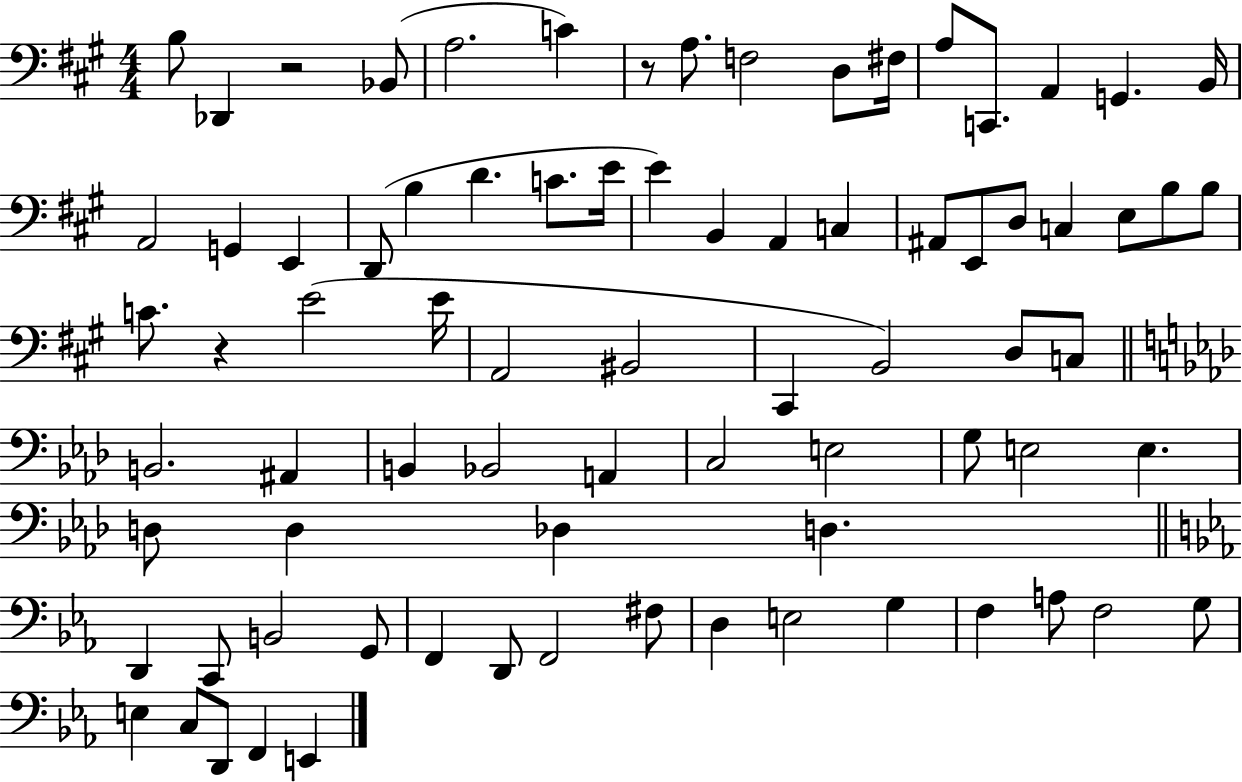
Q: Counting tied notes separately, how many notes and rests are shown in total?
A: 79